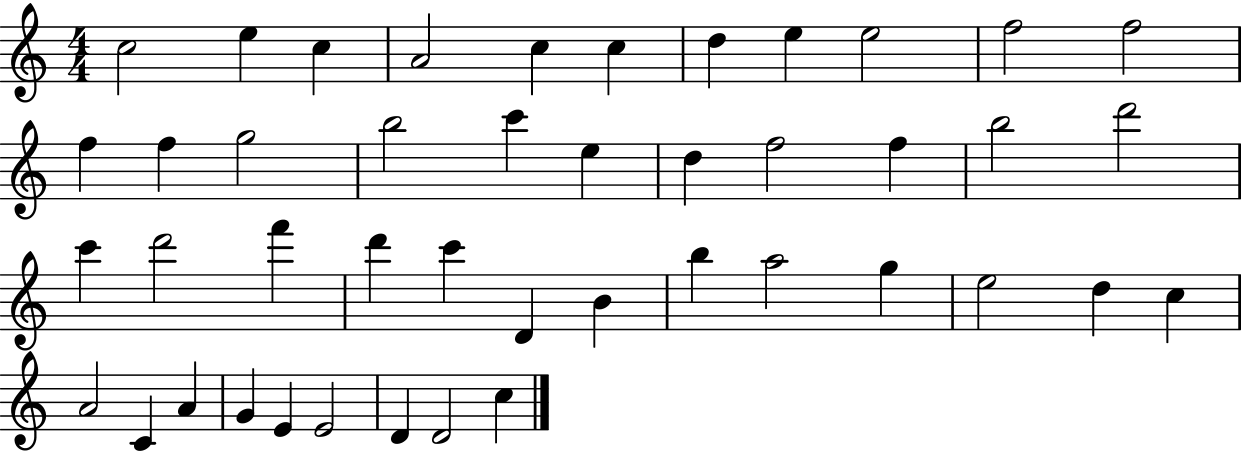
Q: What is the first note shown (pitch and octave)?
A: C5